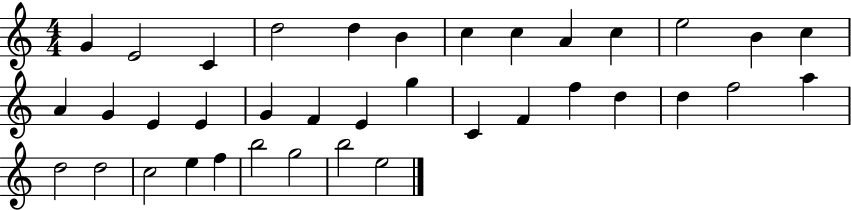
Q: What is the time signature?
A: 4/4